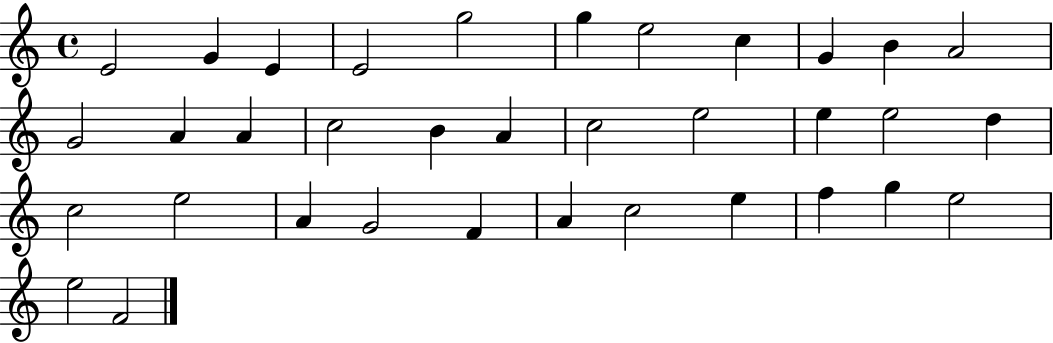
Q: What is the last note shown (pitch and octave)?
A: F4